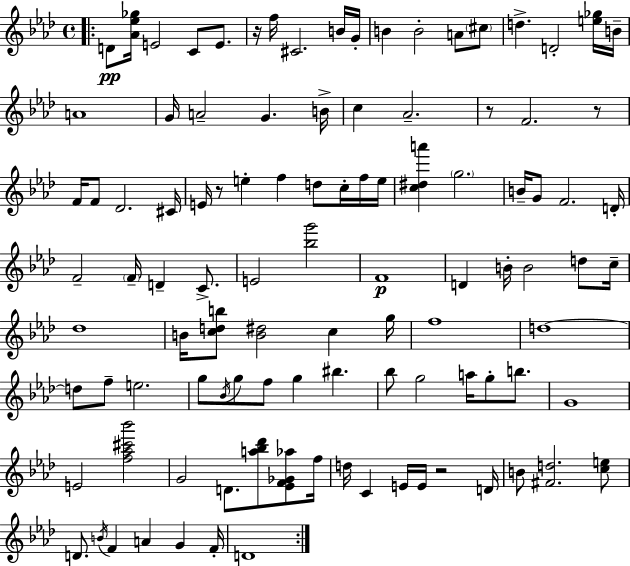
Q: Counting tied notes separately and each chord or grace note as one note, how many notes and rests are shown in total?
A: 104